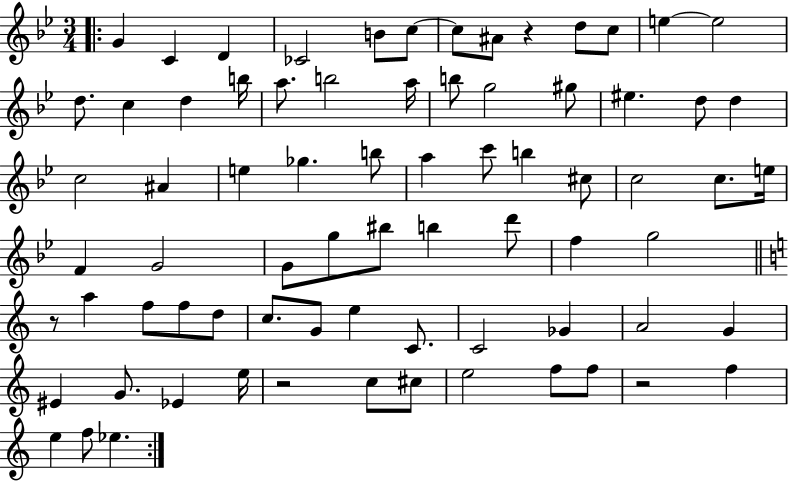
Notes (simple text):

G4/q C4/q D4/q Cb4/h B4/e C5/e C5/e A#4/e R/q D5/e C5/e E5/q E5/h D5/e. C5/q D5/q B5/s A5/e. B5/h A5/s B5/e G5/h G#5/e E#5/q. D5/e D5/q C5/h A#4/q E5/q Gb5/q. B5/e A5/q C6/e B5/q C#5/e C5/h C5/e. E5/s F4/q G4/h G4/e G5/e B#5/e B5/q D6/e F5/q G5/h R/e A5/q F5/e F5/e D5/e C5/e. G4/e E5/q C4/e. C4/h Gb4/q A4/h G4/q E#4/q G4/e. Eb4/q E5/s R/h C5/e C#5/e E5/h F5/e F5/e R/h F5/q E5/q F5/e Eb5/q.